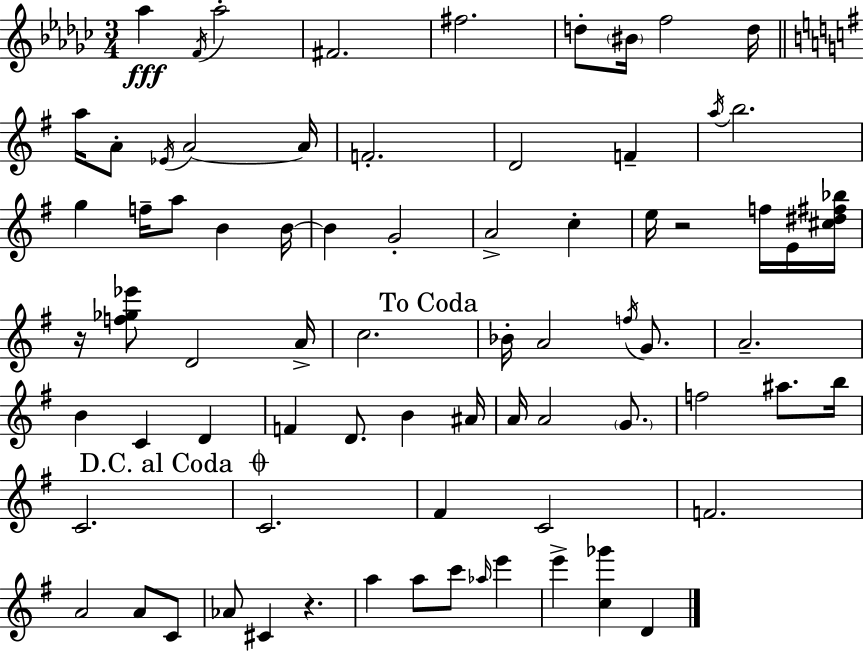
{
  \clef treble
  \numericTimeSignature
  \time 3/4
  \key ees \minor
  aes''4\fff \acciaccatura { f'16 } aes''2-. | fis'2. | fis''2. | d''8-. \parenthesize bis'16 f''2 d''16 | \break \bar "||" \break \key g \major a''16 a'8-. \acciaccatura { ees'16 } a'2~ a'16 | f'2.-. | d'2 f'4-- | \acciaccatura { a''16 } b''2. | \break g''4 f''16-- a''8 b'4 b'16~ | b'4 g'2-. | a'2-> c''4-. | e''16 r2 f''16 e'16 <cis'' dis'' fis'' bes''>16 | \break r16 <f'' ges'' ees'''>8 d'2 a'16-> | c''2. | \once \override Score.RehearsalMark.break-visibility = #begin-of-line-invisible \once \override Score.RehearsalMark.self-alignment-X = #RIGHT \mark "To Coda" bes'16-. a'2 \acciaccatura { f''16 } g'8. | a'2.-- | \break b'4 c'4 d'4 | f'4 d'8. b'4 ais'16 | a'16 a'2 \parenthesize g'8. | f''2 ais''8. b''16 | \break c'2. | \once \override Score.RehearsalMark.break-visibility = #begin-of-line-invisible \once \override Score.RehearsalMark.self-alignment-X = #RIGHT \mark "D.C. al Coda" <>^\markup { \musicglyph "scripts.coda" } c'2. | fis'4 c'2 | f'2. | \break a'2 a'8 c'8 | aes'8 cis'4 r4. | a''4 a''8 c'''8 \grace { aes''16 } e'''4 | e'''4-> <c'' ges'''>4 d'4 | \break \bar "|."
}